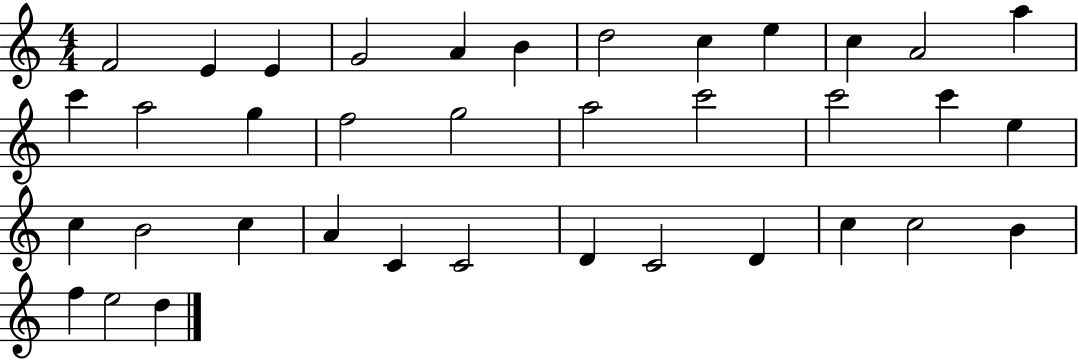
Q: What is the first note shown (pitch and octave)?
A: F4